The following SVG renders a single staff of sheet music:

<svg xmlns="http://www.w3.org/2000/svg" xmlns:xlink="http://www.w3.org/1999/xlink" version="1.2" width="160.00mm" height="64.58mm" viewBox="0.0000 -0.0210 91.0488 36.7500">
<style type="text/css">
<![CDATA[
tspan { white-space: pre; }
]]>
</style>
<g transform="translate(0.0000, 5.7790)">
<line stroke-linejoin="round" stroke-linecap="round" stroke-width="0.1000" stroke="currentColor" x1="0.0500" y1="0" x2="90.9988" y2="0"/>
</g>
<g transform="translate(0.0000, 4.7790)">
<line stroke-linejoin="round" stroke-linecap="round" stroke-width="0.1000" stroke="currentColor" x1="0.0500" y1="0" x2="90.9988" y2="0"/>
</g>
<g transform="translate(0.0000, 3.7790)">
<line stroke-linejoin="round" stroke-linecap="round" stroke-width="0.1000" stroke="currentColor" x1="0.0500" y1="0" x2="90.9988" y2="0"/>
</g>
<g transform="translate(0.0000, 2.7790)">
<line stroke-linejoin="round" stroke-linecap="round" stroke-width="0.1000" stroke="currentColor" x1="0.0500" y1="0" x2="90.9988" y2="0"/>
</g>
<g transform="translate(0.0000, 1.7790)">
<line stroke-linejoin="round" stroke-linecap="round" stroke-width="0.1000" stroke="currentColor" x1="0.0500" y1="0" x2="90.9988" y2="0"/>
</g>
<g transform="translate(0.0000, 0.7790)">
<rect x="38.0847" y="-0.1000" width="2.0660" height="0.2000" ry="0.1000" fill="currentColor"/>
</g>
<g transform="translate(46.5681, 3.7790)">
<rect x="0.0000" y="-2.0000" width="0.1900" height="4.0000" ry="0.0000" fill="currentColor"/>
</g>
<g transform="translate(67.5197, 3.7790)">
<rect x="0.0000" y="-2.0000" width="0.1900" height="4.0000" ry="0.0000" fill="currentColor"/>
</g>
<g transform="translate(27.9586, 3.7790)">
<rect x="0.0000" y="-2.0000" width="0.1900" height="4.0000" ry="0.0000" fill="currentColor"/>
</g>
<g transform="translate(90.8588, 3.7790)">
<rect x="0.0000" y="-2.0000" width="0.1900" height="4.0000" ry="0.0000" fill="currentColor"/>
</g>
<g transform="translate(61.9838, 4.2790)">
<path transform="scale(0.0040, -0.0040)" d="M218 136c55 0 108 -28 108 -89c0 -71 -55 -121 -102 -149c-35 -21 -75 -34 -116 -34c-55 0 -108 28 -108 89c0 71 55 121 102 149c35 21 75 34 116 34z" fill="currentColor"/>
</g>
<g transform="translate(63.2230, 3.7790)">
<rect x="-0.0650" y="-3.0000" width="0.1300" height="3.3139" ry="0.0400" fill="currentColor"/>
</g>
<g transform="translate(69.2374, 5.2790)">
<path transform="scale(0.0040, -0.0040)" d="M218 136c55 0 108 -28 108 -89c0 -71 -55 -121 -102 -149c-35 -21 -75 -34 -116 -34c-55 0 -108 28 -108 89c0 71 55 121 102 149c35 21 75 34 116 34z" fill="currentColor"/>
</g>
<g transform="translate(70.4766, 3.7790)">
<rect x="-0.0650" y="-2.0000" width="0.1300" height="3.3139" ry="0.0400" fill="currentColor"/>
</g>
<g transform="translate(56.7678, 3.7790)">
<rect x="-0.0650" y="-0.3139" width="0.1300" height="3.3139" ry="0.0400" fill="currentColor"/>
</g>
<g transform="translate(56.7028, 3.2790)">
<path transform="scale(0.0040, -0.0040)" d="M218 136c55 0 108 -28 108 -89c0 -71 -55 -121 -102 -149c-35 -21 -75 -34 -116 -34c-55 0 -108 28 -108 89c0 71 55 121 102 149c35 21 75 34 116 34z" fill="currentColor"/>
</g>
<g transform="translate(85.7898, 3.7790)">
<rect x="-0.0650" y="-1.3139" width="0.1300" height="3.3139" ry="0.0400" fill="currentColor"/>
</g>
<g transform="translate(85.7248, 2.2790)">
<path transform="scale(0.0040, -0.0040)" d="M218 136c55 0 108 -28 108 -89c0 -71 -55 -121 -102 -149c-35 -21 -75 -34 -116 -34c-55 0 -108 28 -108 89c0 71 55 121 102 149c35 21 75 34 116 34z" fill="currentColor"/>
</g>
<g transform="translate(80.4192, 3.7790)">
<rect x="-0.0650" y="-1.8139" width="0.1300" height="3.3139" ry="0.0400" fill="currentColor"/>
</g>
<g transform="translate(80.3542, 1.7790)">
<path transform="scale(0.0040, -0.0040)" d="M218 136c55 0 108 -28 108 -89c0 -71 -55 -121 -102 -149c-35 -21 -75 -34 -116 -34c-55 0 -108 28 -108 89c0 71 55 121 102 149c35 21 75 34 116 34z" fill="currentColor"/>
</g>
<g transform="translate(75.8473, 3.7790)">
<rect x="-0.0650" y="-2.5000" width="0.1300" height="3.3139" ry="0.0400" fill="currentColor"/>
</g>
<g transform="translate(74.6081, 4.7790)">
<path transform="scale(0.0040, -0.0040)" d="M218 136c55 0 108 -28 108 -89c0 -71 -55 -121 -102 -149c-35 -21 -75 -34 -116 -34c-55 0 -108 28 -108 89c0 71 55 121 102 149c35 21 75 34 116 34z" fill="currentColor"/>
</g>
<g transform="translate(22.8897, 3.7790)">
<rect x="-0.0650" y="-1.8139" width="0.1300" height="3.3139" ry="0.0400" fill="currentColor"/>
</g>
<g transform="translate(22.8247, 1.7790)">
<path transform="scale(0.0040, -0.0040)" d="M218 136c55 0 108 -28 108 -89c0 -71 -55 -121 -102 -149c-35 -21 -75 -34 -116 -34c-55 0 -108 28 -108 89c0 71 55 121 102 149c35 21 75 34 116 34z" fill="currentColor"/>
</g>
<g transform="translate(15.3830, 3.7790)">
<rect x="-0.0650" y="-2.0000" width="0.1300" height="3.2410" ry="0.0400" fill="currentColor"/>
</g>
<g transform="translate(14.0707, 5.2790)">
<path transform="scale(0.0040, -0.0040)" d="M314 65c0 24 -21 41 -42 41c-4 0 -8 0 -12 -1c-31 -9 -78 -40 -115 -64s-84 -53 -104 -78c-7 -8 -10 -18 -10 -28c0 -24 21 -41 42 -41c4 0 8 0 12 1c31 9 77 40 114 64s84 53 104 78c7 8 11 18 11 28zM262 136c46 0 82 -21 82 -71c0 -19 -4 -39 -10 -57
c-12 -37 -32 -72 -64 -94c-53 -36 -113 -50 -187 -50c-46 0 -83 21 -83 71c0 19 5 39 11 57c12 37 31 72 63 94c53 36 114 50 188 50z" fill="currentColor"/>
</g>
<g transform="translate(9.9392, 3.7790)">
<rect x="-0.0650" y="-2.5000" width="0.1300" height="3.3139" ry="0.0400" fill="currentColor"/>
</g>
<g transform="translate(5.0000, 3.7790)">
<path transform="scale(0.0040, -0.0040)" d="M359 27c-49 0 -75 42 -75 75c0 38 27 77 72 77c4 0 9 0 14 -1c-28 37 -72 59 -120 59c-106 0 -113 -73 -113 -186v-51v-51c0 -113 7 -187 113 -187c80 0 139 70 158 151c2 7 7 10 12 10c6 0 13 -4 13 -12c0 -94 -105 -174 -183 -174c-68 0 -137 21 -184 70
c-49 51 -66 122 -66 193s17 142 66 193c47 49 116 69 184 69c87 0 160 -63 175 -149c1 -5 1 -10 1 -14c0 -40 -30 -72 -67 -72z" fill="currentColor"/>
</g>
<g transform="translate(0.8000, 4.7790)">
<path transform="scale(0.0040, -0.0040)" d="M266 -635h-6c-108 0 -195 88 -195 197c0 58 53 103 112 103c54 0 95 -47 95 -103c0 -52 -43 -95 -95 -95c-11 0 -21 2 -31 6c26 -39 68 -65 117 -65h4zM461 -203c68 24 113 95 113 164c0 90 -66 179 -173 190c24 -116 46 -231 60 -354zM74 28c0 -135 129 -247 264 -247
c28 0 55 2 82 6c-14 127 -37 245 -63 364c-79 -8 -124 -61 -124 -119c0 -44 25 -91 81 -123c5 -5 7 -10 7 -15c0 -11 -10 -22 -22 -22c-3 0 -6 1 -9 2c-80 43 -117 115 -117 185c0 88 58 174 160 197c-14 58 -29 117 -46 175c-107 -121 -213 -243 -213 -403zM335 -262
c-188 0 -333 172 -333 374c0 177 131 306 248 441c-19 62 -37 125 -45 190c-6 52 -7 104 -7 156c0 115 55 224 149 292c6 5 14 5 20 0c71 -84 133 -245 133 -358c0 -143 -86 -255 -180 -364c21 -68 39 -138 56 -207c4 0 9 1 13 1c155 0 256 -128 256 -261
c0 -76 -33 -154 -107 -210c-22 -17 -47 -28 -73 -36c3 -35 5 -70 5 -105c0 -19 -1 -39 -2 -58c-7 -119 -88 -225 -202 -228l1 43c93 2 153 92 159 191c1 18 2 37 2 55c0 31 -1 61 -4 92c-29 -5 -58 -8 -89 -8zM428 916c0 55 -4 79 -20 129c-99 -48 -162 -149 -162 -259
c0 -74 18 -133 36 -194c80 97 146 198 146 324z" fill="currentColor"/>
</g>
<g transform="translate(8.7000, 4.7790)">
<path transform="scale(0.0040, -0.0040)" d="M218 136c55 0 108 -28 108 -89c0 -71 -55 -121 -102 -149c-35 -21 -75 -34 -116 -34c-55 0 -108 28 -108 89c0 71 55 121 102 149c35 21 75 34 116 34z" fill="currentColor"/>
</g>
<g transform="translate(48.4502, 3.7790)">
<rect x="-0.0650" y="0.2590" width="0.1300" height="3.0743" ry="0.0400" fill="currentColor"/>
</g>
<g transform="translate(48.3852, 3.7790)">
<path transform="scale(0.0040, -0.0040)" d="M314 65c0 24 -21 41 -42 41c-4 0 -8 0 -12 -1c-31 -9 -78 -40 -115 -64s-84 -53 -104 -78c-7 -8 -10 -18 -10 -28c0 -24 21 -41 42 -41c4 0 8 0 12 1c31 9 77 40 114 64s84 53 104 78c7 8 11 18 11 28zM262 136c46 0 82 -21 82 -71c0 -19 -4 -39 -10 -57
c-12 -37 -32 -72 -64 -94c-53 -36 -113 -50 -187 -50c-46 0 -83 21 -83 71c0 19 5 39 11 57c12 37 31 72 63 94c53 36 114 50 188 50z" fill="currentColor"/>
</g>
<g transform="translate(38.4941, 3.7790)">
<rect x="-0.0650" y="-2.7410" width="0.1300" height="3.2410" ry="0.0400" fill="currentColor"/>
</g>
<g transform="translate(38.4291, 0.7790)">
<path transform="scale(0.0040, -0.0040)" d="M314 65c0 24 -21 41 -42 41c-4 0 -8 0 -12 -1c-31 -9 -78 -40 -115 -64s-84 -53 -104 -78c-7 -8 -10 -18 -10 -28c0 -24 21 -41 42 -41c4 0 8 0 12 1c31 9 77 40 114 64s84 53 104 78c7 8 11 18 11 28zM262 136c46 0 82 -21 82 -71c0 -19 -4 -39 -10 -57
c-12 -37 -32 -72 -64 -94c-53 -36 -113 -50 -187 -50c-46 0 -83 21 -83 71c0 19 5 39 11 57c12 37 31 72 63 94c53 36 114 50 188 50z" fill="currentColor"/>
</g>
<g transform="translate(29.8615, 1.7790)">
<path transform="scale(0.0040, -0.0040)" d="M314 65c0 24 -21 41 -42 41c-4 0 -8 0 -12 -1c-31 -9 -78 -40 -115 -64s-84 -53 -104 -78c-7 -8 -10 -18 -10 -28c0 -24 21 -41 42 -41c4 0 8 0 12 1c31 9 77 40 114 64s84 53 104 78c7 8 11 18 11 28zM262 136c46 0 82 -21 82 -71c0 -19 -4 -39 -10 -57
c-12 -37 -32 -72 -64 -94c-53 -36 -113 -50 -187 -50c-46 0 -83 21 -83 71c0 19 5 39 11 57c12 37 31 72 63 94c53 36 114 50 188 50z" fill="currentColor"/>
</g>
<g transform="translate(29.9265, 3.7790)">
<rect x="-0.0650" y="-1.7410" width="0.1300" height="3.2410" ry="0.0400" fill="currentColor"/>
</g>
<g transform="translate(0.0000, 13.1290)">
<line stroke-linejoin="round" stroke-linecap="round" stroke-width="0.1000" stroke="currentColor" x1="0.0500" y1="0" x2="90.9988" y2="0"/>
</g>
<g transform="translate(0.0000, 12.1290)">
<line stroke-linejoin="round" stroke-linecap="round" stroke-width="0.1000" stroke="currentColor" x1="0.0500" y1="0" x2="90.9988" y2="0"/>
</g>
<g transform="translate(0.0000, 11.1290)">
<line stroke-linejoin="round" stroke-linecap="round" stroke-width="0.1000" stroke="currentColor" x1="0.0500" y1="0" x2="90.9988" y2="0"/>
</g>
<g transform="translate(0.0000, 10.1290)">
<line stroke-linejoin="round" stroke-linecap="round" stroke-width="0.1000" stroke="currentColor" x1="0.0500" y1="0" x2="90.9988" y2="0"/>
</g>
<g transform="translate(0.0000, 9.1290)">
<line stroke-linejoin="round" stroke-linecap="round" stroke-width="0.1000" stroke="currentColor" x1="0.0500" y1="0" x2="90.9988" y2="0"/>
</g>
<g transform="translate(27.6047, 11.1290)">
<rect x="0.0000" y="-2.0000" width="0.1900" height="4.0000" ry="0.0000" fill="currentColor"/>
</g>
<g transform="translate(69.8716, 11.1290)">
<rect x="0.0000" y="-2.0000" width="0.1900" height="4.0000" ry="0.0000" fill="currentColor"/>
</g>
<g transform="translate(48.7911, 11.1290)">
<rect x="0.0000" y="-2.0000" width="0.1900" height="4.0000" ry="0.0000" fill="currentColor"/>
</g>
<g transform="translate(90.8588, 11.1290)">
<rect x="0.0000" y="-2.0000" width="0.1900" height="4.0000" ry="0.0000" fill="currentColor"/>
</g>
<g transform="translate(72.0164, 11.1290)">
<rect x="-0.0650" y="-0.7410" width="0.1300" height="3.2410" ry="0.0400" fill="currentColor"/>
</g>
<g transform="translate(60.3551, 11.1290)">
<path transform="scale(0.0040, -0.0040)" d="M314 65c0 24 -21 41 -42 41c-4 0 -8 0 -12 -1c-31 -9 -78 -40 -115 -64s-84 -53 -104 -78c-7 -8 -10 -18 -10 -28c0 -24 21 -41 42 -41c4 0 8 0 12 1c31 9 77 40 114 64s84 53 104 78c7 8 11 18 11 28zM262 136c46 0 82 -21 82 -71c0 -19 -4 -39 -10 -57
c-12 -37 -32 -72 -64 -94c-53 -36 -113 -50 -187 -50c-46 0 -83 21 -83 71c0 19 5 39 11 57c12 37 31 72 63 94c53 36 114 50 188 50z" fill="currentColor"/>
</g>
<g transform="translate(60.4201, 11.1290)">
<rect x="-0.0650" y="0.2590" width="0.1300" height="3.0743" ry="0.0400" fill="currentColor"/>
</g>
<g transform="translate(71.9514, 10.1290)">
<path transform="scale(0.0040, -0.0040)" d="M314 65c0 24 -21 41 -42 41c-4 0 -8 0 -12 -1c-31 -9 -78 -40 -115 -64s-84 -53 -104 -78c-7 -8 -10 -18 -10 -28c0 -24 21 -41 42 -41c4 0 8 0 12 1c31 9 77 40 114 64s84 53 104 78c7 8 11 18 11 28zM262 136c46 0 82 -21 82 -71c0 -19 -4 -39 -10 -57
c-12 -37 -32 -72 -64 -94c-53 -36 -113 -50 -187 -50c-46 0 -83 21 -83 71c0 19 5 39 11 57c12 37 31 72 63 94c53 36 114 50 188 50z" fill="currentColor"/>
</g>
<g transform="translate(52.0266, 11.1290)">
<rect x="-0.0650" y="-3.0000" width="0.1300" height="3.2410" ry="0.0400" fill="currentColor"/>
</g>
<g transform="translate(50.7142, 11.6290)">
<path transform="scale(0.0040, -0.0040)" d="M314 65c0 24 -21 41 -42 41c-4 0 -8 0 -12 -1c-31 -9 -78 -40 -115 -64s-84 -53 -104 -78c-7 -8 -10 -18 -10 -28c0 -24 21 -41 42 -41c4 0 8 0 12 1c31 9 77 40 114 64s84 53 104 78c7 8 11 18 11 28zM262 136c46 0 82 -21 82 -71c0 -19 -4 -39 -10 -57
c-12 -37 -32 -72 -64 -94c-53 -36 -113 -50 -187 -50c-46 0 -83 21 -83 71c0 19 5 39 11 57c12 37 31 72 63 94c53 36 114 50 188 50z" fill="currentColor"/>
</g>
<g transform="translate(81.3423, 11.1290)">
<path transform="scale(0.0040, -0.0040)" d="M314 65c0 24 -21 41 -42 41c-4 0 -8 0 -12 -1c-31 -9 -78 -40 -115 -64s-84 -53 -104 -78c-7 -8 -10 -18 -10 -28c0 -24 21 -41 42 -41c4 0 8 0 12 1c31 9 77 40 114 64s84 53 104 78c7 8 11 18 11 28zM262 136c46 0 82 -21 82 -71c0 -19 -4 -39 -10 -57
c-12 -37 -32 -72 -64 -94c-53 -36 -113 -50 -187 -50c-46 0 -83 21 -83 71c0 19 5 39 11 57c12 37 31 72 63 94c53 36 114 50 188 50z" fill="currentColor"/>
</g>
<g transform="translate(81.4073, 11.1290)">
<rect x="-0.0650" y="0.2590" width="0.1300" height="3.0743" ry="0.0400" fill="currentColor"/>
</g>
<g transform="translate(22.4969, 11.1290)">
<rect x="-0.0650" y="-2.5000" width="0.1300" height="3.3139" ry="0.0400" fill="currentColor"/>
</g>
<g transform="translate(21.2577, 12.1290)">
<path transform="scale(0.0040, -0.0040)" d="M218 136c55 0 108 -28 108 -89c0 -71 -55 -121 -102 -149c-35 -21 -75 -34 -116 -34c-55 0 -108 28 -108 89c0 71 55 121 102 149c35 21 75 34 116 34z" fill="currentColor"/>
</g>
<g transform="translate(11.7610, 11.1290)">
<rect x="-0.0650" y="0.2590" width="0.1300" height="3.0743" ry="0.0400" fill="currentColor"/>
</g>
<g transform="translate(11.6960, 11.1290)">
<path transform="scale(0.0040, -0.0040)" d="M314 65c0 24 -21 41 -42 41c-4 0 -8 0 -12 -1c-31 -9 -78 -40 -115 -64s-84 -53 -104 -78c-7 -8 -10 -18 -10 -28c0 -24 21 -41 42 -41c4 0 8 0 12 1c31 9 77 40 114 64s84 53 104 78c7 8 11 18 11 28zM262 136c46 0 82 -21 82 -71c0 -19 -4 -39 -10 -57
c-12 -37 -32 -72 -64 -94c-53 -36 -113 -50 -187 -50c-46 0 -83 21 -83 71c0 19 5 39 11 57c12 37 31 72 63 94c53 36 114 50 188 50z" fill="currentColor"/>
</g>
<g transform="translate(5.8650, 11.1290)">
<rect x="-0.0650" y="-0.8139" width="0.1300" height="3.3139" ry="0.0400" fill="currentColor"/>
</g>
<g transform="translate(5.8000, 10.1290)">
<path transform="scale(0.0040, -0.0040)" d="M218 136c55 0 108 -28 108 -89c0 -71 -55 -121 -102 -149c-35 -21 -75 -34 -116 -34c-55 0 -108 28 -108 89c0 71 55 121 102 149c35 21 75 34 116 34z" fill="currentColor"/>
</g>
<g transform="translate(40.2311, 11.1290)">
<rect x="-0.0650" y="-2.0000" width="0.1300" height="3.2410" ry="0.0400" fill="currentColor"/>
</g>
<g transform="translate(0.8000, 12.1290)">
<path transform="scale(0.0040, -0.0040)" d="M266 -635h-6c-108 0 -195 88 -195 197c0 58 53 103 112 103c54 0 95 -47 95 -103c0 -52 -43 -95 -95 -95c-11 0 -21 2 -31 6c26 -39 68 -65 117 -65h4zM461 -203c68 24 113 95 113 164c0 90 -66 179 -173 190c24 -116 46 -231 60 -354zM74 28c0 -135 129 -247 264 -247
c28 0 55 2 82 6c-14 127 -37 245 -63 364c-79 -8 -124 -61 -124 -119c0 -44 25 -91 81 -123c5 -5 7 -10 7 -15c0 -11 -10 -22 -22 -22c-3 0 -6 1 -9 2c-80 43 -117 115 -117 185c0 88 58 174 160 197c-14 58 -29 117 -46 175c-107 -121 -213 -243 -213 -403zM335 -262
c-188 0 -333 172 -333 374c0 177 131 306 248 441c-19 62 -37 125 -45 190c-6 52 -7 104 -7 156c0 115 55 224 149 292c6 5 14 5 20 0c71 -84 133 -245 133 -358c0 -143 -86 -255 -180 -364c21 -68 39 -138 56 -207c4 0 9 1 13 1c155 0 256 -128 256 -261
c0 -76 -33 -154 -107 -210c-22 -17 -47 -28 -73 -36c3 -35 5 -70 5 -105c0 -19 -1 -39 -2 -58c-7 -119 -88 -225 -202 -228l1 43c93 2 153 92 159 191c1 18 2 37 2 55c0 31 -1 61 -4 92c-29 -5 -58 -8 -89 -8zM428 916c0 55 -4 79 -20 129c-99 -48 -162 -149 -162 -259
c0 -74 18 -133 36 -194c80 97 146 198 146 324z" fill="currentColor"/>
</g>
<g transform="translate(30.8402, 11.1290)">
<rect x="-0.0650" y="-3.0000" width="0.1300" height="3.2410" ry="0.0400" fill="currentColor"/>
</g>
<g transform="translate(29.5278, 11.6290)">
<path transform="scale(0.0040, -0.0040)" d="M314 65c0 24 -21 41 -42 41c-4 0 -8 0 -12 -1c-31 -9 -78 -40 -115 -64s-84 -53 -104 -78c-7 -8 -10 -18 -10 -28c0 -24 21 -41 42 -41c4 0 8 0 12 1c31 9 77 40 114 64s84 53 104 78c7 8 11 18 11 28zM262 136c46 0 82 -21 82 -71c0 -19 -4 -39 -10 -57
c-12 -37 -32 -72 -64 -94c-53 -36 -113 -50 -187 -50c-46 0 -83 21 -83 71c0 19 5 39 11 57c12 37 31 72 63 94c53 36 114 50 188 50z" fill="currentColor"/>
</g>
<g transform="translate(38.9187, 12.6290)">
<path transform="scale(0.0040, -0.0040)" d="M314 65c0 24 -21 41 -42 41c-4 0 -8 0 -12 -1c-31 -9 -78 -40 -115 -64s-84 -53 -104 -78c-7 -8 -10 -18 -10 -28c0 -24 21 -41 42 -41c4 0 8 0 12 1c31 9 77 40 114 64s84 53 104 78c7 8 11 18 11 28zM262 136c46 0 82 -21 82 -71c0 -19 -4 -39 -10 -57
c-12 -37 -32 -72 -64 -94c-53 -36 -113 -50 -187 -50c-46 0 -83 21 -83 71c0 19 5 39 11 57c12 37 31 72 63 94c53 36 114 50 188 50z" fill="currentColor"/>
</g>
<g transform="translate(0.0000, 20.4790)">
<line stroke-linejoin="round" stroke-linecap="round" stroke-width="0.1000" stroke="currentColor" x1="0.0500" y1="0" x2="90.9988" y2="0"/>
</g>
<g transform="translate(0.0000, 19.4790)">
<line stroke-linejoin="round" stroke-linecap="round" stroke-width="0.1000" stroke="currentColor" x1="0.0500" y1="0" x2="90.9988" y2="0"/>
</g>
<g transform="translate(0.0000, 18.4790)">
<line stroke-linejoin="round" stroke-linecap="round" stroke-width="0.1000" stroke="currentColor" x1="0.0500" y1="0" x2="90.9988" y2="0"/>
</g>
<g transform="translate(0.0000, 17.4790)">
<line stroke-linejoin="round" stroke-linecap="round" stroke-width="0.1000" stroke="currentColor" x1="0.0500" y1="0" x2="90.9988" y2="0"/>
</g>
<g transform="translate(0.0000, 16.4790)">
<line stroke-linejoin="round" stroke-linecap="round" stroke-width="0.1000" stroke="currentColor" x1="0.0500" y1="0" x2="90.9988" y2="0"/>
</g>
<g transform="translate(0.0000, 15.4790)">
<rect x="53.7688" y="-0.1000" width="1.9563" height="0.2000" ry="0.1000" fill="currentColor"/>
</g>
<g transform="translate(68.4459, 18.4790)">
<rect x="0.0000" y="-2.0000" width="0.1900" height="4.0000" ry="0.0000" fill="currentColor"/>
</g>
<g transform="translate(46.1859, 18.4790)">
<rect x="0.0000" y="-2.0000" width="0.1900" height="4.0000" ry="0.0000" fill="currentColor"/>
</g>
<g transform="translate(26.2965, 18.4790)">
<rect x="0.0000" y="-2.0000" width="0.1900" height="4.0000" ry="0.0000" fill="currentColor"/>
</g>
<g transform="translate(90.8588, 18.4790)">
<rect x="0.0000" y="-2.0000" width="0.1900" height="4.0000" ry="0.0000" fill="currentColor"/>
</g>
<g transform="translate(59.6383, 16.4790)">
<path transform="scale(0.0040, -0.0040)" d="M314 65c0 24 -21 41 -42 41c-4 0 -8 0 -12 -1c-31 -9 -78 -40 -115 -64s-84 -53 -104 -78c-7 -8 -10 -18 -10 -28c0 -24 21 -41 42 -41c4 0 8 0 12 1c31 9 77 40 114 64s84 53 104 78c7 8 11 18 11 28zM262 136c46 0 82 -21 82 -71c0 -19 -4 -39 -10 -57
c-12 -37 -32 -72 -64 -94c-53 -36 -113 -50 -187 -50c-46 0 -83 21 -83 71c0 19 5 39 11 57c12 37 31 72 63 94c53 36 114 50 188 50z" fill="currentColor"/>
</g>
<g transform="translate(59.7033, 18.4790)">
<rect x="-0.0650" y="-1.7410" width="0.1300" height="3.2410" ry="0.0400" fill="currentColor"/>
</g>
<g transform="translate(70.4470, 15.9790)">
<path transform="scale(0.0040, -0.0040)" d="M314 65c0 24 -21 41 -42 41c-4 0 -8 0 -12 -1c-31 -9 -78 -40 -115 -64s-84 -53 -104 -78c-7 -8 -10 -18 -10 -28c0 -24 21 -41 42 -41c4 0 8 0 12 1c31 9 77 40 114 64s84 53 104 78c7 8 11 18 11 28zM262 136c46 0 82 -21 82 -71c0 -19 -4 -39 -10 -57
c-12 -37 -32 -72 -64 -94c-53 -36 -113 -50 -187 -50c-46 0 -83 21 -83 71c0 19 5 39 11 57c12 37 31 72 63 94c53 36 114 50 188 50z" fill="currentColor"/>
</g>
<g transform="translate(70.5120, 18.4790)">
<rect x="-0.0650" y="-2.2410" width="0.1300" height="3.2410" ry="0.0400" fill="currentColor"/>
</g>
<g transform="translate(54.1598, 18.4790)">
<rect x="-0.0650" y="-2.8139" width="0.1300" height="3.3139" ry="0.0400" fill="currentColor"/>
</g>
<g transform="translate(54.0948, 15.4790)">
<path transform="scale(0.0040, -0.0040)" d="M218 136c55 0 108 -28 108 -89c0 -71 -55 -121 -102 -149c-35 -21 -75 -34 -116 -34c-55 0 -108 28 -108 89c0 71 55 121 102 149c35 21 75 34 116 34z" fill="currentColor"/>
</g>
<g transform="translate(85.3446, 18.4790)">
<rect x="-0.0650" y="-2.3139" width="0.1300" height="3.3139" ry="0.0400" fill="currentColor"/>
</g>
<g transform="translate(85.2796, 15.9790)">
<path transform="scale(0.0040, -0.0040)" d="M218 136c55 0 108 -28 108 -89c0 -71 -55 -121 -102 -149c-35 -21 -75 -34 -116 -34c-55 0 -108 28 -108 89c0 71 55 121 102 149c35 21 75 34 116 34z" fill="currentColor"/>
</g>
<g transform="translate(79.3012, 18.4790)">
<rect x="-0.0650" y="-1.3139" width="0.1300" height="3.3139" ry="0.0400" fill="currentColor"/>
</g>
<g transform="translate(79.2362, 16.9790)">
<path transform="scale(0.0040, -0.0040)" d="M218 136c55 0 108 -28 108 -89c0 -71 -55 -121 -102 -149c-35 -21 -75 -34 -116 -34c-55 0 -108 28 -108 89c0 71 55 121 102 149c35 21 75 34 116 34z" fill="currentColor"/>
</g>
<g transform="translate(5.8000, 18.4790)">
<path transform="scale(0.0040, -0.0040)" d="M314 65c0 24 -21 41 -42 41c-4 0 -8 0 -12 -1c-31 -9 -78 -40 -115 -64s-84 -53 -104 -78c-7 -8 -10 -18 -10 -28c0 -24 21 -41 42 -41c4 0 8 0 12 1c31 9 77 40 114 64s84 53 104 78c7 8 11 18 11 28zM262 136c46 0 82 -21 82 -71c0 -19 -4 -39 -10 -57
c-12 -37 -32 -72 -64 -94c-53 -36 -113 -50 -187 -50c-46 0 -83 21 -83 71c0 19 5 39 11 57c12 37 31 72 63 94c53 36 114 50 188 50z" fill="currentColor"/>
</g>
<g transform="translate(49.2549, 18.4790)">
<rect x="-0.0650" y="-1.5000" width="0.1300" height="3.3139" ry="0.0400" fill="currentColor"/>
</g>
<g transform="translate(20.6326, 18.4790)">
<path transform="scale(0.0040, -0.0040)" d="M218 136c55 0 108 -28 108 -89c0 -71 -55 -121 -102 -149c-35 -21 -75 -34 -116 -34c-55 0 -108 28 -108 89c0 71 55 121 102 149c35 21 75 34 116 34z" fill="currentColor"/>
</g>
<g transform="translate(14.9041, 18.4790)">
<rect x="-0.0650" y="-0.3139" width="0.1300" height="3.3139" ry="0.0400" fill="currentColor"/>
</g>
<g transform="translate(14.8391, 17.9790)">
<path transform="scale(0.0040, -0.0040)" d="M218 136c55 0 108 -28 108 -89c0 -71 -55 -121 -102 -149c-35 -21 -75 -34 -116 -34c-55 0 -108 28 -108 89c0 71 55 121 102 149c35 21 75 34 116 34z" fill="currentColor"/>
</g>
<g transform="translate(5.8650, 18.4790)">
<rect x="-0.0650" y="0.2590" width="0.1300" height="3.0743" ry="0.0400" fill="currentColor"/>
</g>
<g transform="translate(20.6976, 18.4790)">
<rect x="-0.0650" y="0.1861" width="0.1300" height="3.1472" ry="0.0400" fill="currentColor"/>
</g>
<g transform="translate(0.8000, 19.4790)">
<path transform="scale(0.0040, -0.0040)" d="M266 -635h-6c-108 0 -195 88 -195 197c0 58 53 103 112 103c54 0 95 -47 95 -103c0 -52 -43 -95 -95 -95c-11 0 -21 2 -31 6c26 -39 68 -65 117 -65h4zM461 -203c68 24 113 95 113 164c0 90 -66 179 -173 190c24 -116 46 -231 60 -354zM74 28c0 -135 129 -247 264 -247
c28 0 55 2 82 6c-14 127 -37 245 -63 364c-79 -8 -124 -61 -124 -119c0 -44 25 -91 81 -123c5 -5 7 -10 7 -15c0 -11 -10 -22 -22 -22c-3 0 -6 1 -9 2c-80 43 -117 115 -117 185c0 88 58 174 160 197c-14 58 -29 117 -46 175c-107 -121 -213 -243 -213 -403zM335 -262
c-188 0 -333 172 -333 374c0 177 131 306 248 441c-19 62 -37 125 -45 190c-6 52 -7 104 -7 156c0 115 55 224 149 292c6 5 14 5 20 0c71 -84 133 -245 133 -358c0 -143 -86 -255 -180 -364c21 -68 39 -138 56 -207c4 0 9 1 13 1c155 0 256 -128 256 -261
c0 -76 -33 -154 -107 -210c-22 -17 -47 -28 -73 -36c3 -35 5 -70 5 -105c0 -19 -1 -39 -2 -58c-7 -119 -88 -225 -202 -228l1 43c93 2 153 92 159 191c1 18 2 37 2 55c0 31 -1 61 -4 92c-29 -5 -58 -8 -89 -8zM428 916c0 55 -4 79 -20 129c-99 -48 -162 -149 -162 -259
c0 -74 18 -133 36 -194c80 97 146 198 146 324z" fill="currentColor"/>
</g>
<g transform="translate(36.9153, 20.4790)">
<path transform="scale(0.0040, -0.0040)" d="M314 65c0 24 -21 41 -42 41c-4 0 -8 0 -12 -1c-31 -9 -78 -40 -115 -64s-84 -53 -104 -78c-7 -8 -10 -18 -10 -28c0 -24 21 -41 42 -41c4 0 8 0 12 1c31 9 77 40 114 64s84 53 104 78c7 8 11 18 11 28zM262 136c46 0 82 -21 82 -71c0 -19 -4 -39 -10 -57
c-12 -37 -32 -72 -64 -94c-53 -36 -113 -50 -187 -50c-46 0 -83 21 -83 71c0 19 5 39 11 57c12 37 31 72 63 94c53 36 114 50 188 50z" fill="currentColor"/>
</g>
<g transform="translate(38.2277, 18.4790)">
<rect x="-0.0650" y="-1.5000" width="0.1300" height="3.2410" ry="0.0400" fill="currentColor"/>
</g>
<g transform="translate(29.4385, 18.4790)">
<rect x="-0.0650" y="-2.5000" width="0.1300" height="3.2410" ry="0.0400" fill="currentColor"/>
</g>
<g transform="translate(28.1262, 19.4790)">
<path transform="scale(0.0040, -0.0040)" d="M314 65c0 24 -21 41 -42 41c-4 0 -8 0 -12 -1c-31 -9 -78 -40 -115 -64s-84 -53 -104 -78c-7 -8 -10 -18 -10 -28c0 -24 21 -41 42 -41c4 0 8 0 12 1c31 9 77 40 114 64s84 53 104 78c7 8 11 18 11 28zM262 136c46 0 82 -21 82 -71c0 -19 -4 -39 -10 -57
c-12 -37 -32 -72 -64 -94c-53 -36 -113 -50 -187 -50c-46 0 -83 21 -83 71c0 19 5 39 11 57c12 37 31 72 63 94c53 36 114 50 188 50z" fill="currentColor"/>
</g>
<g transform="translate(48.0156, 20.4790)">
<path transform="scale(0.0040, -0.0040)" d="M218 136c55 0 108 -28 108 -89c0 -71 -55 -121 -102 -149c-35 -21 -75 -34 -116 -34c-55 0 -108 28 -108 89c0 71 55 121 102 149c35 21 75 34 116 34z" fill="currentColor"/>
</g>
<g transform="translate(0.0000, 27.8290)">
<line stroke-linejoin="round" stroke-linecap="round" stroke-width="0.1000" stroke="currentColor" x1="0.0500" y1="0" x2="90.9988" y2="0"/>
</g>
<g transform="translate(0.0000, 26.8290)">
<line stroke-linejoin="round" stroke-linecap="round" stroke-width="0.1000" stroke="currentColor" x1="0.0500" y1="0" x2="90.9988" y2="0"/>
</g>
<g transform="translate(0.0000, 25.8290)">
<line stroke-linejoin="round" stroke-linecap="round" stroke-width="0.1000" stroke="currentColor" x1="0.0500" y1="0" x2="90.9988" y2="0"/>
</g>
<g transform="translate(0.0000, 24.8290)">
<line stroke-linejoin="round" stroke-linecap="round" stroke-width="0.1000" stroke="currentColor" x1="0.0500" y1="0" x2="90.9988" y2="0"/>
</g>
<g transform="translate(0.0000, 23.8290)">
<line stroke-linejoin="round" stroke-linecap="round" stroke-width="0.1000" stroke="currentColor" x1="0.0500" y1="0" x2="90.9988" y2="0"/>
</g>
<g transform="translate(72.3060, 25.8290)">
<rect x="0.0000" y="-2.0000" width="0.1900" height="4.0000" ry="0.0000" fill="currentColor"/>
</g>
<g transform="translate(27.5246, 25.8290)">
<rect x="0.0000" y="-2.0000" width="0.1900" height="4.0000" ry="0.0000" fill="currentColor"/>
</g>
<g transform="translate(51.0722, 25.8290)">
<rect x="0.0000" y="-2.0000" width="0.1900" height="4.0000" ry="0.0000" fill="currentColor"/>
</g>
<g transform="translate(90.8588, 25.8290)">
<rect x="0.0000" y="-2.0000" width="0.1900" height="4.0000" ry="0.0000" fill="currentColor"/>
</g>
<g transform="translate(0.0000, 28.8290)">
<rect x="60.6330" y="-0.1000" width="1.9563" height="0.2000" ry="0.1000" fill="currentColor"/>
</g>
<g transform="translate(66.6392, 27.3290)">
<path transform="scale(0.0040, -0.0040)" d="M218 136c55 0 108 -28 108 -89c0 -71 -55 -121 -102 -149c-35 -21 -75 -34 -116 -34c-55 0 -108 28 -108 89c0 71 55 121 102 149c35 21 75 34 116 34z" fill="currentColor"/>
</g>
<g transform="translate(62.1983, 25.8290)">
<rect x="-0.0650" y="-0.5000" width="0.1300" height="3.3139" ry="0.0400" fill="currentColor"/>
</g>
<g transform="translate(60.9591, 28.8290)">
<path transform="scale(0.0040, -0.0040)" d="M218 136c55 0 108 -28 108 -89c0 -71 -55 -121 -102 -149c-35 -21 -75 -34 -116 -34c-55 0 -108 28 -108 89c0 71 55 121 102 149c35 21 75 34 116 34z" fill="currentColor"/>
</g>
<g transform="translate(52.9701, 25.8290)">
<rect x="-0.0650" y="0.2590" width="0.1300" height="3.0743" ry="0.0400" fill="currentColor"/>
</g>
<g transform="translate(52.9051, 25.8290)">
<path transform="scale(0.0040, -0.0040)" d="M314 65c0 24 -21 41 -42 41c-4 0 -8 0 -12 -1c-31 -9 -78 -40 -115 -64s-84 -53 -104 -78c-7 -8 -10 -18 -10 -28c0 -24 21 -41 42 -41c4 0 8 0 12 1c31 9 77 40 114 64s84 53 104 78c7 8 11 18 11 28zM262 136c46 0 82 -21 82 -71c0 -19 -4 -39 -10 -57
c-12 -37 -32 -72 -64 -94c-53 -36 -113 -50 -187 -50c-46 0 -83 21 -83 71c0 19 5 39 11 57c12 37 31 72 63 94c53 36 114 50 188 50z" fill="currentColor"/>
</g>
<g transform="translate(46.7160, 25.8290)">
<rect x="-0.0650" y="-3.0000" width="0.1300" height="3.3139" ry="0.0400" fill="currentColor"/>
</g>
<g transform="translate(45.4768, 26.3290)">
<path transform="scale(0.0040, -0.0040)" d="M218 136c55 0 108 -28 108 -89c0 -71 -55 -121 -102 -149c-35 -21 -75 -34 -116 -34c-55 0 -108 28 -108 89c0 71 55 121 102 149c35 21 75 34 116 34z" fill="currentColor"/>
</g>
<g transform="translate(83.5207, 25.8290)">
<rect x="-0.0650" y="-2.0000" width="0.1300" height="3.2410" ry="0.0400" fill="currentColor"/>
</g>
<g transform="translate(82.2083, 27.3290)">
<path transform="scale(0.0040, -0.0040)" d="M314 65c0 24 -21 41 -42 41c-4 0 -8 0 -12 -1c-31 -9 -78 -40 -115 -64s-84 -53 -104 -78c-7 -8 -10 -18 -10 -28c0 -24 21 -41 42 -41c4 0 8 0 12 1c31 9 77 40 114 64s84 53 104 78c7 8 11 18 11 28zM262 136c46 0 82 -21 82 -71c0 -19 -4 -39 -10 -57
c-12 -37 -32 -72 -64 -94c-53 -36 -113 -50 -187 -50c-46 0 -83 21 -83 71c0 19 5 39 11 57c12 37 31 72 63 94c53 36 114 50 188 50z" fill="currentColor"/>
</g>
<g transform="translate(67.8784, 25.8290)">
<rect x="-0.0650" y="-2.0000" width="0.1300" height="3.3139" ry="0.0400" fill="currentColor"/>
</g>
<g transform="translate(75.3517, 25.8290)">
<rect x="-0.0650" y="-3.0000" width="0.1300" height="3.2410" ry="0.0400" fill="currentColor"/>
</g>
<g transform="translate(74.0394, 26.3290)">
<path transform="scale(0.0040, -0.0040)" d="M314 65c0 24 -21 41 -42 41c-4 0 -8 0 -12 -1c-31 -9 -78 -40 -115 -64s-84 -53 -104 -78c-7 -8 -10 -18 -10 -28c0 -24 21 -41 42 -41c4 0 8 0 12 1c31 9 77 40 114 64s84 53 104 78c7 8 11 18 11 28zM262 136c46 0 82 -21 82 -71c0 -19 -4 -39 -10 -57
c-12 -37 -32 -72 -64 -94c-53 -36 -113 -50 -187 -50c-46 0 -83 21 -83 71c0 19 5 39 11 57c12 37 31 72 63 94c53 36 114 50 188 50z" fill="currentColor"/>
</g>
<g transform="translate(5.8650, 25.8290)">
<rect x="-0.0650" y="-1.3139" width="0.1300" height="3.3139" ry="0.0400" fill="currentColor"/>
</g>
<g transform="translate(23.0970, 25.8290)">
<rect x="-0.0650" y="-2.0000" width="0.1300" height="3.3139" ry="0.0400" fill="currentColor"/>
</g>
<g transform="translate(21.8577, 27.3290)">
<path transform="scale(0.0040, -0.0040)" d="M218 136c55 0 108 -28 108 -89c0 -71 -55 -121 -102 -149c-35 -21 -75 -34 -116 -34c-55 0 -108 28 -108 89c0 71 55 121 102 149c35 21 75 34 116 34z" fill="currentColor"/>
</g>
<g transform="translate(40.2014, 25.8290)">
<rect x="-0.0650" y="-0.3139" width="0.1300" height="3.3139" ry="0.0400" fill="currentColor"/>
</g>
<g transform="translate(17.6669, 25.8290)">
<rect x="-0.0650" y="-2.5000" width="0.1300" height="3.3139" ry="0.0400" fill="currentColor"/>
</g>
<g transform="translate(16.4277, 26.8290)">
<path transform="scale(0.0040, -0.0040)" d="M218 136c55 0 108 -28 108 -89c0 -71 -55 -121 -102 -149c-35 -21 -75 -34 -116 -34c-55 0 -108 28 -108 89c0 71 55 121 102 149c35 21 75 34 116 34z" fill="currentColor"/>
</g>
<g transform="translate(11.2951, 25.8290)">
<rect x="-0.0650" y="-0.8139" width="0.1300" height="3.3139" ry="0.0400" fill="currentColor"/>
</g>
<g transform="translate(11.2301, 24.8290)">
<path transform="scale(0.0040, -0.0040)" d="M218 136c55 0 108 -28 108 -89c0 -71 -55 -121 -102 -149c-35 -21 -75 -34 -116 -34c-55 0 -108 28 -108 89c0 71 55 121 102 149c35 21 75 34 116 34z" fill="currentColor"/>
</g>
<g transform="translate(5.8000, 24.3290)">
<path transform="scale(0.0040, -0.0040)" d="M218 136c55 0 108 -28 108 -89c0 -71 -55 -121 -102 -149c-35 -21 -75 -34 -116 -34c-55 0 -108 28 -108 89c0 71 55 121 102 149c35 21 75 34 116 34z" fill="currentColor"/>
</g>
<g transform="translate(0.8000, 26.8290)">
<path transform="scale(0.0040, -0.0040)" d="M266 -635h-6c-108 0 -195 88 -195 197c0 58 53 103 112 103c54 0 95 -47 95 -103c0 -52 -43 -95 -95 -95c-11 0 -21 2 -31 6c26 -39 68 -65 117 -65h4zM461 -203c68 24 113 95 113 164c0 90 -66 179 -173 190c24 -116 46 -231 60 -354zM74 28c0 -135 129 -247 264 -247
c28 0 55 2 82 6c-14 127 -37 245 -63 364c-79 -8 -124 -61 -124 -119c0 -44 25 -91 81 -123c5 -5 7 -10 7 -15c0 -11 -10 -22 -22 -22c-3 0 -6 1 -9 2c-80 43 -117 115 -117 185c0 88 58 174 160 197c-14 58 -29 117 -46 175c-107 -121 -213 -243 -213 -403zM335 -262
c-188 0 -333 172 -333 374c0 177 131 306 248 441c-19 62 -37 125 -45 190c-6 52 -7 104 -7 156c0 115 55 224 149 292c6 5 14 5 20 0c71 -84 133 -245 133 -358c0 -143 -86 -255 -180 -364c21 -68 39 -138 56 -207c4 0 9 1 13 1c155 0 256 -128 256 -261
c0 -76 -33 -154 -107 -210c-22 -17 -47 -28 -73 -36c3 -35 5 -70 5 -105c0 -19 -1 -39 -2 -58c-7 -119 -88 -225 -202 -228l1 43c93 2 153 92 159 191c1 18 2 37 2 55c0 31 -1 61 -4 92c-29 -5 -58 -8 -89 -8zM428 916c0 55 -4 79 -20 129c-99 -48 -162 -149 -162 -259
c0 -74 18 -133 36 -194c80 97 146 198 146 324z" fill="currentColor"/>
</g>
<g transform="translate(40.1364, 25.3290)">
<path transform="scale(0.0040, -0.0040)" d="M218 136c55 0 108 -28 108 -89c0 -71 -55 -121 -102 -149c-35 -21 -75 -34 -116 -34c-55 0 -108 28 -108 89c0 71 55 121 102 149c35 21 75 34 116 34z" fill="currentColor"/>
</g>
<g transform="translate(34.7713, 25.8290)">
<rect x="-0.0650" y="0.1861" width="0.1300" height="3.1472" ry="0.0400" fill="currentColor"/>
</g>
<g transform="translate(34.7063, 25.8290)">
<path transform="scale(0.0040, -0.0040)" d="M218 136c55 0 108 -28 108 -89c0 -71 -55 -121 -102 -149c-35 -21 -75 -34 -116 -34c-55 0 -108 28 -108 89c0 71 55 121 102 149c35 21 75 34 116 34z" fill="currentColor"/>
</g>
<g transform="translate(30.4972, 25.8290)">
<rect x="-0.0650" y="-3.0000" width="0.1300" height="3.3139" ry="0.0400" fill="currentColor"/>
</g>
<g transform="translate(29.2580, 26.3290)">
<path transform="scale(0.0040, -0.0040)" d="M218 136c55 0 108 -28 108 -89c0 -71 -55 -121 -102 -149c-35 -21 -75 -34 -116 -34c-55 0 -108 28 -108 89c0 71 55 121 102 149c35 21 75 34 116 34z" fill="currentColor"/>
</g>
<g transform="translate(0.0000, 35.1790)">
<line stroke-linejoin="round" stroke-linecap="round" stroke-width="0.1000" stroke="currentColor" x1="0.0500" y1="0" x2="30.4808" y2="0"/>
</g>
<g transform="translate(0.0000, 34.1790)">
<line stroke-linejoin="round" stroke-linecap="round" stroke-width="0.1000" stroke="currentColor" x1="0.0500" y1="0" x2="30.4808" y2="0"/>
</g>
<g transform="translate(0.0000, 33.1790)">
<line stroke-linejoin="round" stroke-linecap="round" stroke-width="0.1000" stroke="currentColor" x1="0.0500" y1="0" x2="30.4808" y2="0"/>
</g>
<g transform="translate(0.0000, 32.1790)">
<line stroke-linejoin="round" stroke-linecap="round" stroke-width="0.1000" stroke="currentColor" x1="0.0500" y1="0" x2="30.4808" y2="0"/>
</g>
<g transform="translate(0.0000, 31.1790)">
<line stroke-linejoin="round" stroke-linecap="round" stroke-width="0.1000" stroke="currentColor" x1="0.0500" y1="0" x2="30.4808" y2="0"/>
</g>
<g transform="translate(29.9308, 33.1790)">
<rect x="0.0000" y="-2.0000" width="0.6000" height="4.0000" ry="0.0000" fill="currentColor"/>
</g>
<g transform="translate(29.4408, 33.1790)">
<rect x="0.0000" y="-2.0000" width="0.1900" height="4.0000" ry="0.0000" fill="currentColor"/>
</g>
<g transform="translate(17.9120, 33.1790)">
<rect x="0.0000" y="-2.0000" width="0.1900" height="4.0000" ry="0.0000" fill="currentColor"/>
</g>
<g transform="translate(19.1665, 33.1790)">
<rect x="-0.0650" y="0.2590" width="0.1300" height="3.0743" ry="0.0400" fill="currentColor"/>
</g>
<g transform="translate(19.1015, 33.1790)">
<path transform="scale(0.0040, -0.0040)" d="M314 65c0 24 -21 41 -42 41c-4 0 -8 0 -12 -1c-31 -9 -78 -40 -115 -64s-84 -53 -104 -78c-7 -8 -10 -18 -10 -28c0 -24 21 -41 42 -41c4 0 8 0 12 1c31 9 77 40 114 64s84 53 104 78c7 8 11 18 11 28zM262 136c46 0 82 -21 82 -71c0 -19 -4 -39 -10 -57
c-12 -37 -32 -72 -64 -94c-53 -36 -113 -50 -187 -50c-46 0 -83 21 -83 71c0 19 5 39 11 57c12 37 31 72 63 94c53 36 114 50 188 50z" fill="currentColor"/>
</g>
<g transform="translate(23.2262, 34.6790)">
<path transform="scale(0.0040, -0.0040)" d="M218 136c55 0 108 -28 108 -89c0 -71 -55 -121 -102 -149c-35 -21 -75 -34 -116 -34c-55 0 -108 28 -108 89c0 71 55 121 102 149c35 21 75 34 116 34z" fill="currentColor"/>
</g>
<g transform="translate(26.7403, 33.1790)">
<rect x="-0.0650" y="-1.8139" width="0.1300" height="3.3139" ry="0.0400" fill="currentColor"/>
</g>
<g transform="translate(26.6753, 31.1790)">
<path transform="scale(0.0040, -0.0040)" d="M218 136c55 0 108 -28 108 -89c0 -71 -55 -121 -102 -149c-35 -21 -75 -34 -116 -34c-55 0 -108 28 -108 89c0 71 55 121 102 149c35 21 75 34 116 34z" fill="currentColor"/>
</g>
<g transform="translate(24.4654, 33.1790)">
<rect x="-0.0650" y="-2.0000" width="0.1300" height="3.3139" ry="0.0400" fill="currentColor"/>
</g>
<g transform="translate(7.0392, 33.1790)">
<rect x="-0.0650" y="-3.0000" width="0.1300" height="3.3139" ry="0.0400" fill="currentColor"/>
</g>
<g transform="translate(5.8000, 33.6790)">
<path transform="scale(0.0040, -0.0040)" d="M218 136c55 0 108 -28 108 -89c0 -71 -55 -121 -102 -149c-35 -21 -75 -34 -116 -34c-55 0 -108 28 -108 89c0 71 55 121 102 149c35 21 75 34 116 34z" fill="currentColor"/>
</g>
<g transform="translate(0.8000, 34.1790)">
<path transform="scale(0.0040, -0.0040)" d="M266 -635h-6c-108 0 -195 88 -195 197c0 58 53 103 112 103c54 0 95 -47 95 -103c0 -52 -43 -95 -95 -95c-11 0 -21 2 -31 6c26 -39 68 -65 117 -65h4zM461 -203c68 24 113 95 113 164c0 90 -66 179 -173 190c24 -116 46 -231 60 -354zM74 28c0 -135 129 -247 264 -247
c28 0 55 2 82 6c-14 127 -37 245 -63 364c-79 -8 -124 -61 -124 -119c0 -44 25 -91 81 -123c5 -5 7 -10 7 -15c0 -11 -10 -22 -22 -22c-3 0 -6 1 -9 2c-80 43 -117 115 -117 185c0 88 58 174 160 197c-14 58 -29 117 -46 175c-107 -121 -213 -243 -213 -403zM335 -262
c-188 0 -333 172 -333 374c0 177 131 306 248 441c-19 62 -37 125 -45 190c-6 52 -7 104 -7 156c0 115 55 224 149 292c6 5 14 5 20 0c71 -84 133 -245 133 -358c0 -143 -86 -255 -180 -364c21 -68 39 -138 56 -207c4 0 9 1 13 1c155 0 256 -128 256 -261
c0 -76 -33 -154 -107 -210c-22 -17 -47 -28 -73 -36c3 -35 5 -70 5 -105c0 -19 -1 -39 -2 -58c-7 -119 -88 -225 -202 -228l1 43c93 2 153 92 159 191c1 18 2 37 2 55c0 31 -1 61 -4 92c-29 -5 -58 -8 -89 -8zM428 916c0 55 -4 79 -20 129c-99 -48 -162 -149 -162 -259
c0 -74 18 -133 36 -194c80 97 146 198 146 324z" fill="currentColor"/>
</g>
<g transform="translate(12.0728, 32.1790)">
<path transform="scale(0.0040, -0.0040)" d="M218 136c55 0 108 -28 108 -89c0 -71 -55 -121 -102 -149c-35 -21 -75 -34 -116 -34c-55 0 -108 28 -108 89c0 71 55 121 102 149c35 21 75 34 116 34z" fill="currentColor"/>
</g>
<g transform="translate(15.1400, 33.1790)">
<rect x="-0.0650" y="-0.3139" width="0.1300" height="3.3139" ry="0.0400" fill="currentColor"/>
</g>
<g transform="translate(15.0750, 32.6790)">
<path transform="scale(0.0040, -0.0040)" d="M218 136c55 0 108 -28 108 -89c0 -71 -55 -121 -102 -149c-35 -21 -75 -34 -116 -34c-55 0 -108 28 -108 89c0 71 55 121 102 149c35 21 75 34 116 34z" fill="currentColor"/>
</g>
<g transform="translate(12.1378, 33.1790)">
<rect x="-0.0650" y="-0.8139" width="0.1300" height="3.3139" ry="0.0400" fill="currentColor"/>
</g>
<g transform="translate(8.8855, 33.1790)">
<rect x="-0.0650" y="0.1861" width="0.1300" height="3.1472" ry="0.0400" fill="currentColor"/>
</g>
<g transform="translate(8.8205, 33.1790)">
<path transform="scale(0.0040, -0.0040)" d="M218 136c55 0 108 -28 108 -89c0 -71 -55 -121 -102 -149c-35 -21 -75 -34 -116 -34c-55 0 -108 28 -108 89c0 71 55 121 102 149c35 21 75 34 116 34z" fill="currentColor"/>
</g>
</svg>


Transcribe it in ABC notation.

X:1
T:
M:C
L:1/8
K:C
G2 F4 f2 | f4 a4 | B4 c2 A2 | F2 G2 f2 e2 |
d2 B4 G2 | A4 F4 | A4 B4 | d4 B4 |
B4 c2 B2 | G4 E4 | E2 a2 f4 | g4 e2 g2 |
e2 d2 G2 F2 | A2 B2 c2 A2 | B4 C2 F2 | A4 F4 |
A2 B2 d2 c2 | B4 F2 f2 |]